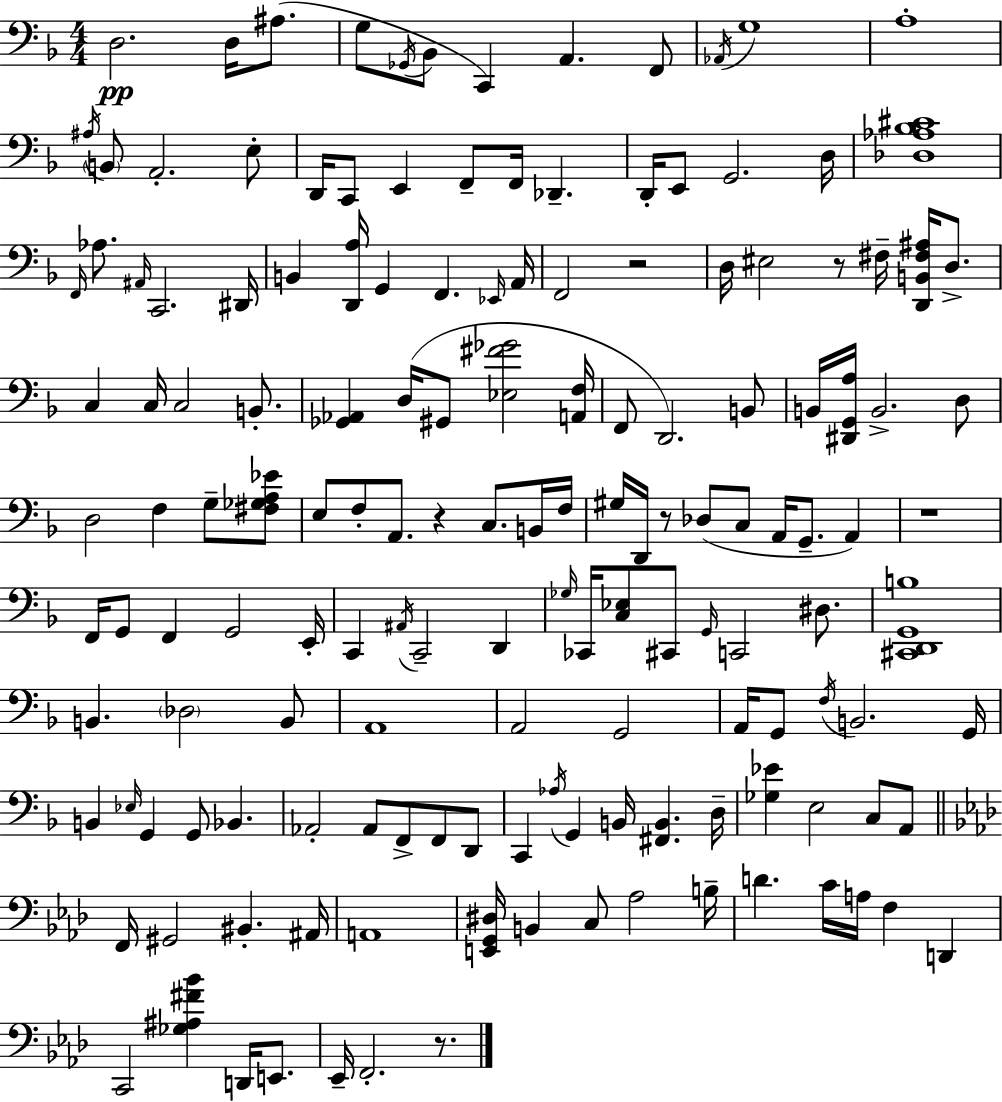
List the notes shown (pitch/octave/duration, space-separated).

D3/h. D3/s A#3/e. G3/e {Gb2/s} Bb2/e C2/q A2/q. F2/e {Ab2/s} G3/w A3/w {A#3/s} B2/e A2/h. E3/e D2/s C2/e E2/q F2/e F2/s Db2/q. D2/s E2/e G2/h. D3/s [Db3,Ab3,Bb3,C#4]/w {F2/s} Ab3/e. {A#2/s} C2/h. D#2/s B2/q [D2,A3]/s G2/q F2/q. {Eb2/s} A2/s F2/h R/h D3/s E#3/h R/e F#3/s [D2,B2,F#3,A#3]/s D3/e. C3/q C3/s C3/h B2/e. [Gb2,Ab2]/q D3/s G#2/e [Eb3,F#4,Gb4]/h [A2,F3]/s F2/e D2/h. B2/e B2/s [D#2,G2,A3]/s B2/h. D3/e D3/h F3/q G3/e [F#3,Gb3,A3,Eb4]/e E3/e F3/e A2/e. R/q C3/e. B2/s F3/s G#3/s D2/s R/e Db3/e C3/e A2/s G2/e. A2/q R/w F2/s G2/e F2/q G2/h E2/s C2/q {A#2/s} C2/h D2/q {Gb3/s} Cb2/s [C3,Eb3]/e C#2/e {G2/s} C2/h D#3/e. [C#2,D2,G2,B3]/w B2/q. Db3/h B2/e A2/w A2/h G2/h A2/s G2/e {F3/s} B2/h. G2/s B2/q {Eb3/s} G2/q G2/e Bb2/q. Ab2/h Ab2/e F2/e F2/e D2/e C2/q {Ab3/s} G2/q B2/s [F#2,B2]/q. D3/s [Gb3,Eb4]/q E3/h C3/e A2/e F2/s G#2/h B#2/q. A#2/s A2/w [E2,G2,D#3]/s B2/q C3/e Ab3/h B3/s D4/q. C4/s A3/s F3/q D2/q C2/h [Gb3,A#3,F#4,Bb4]/q D2/s E2/e. Eb2/s F2/h. R/e.